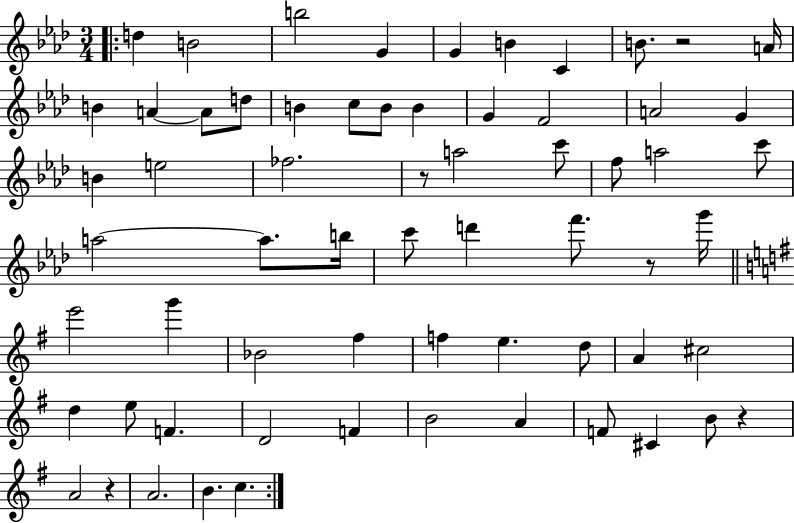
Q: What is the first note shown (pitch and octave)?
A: D5